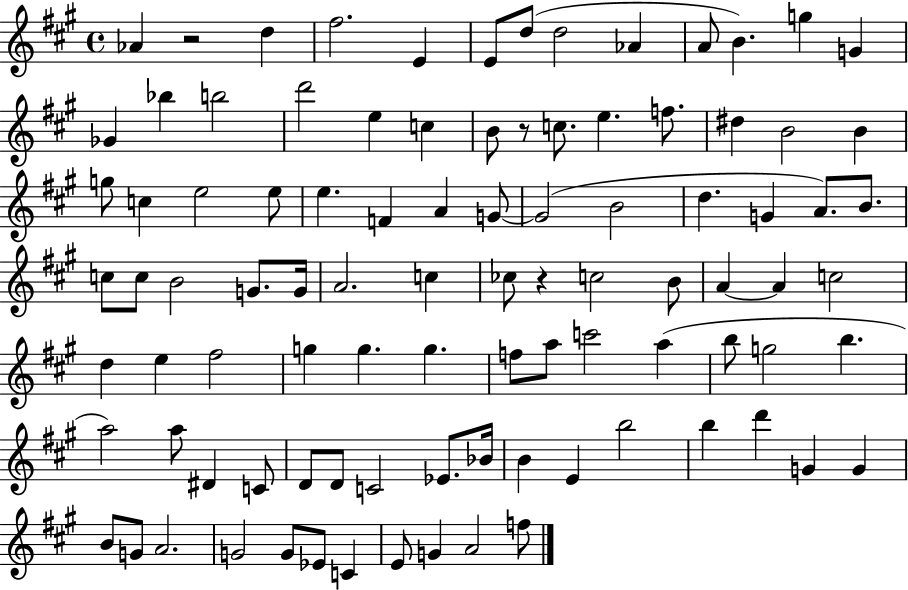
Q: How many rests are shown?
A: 3